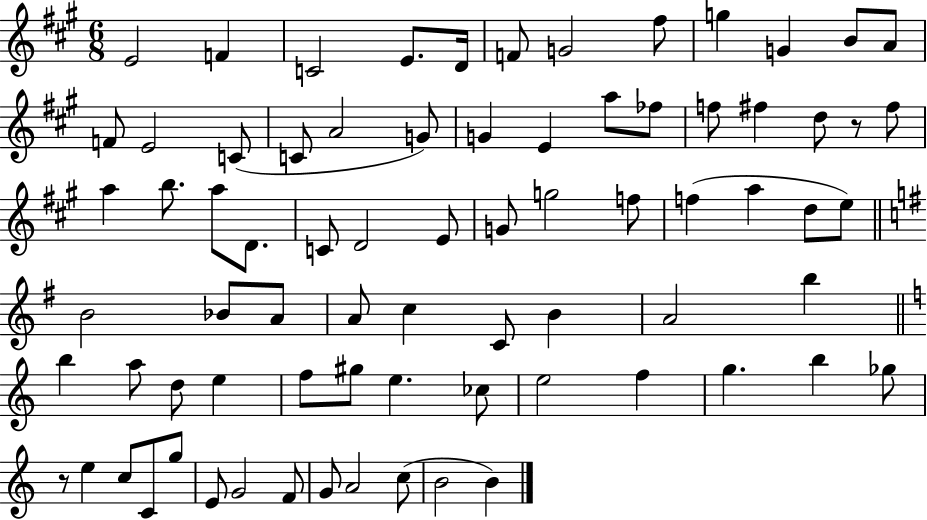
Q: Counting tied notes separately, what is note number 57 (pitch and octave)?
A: Cb5